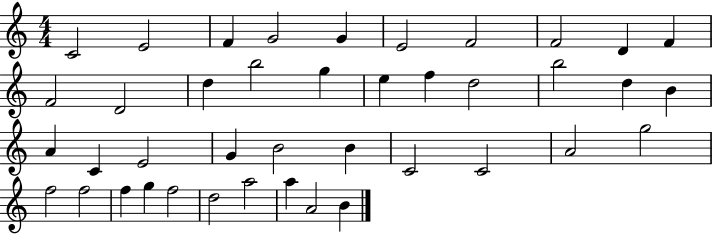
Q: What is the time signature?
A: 4/4